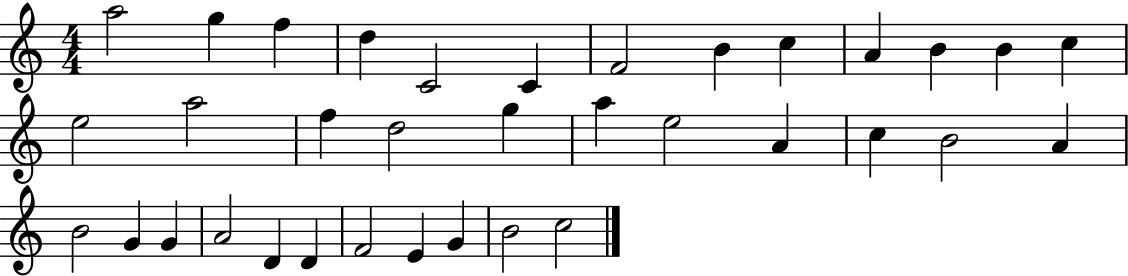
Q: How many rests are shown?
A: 0